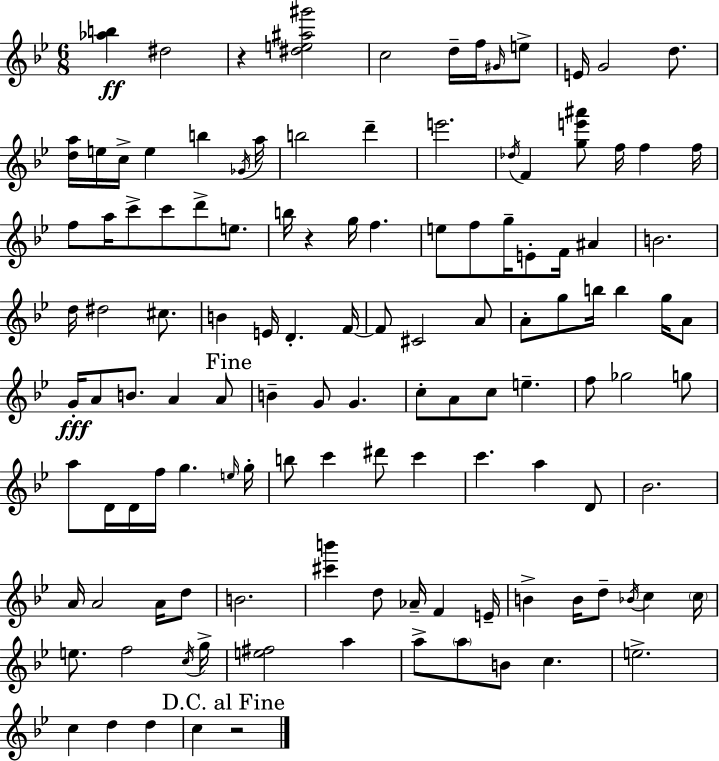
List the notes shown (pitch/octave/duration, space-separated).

[Ab5,B5]/q D#5/h R/q [D#5,E5,A#5,G#6]/h C5/h D5/s F5/s {G#4/s} E5/e E4/s G4/h D5/e. [D5,A5]/s E5/s C5/s E5/q B5/q {Gb4/s} A5/s B5/h D6/q E6/h. {Db5/s} F4/q [G5,E6,A#6]/e F5/s F5/q F5/s F5/e A5/s C6/e C6/e D6/e E5/e. B5/s R/q G5/s F5/q. E5/e F5/e G5/s E4/e F4/s A#4/q B4/h. D5/s D#5/h C#5/e. B4/q E4/s D4/q. F4/s F4/e C#4/h A4/e A4/e G5/e B5/s B5/q G5/s A4/e G4/s A4/e B4/e. A4/q A4/e B4/q G4/e G4/q. C5/e A4/e C5/e E5/q. F5/e Gb5/h G5/e A5/e D4/s D4/s F5/s G5/q. {E5/s} G5/s B5/e C6/q D#6/e C6/q C6/q. A5/q D4/e Bb4/h. A4/s A4/h A4/s D5/e B4/h. [C#6,B6]/q D5/e Ab4/s F4/q E4/s B4/q B4/s D5/e {Bb4/s} C5/q C5/s E5/e. F5/h {C5/s} G5/s [E5,F#5]/h A5/q A5/e A5/e B4/e C5/q. E5/h. C5/q D5/q D5/q C5/q R/h